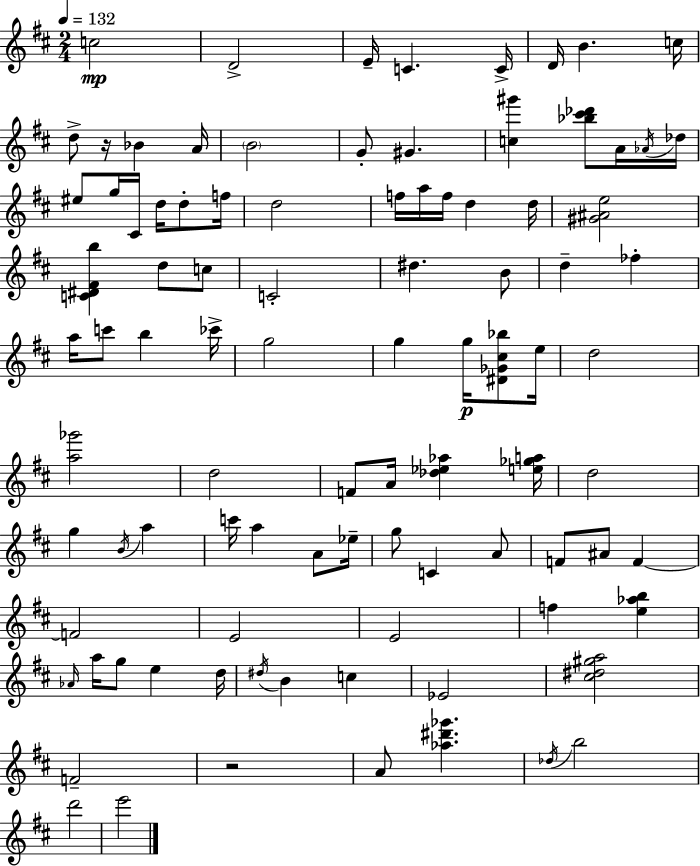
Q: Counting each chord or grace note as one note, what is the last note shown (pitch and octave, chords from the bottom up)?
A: E6